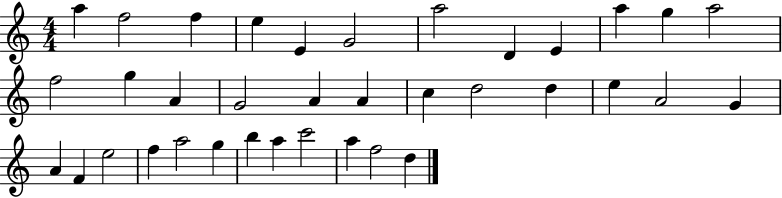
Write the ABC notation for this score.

X:1
T:
M:4/4
L:1/8
K:C
a2 f4 f2 | e2 E2 G4 | a4 D2 E2 | a2 g2 a4 |
f4 g2 A2 | G4 A2 A2 | c2 d4 d2 | e2 A4 G2 |
A2 F2 e4 | f2 a4 g2 | b2 a2 c'4 | a2 f4 d2 |]